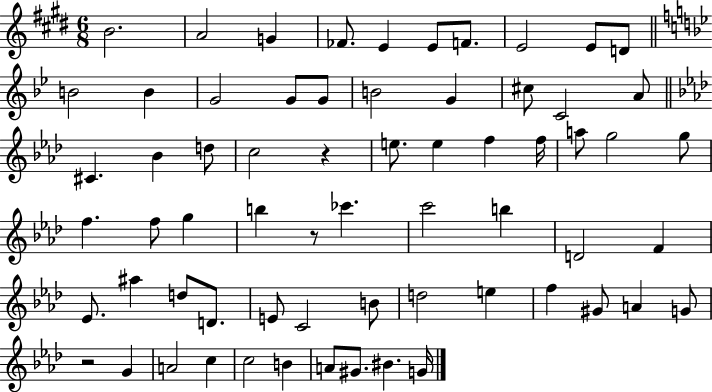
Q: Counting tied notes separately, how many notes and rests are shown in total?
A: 65